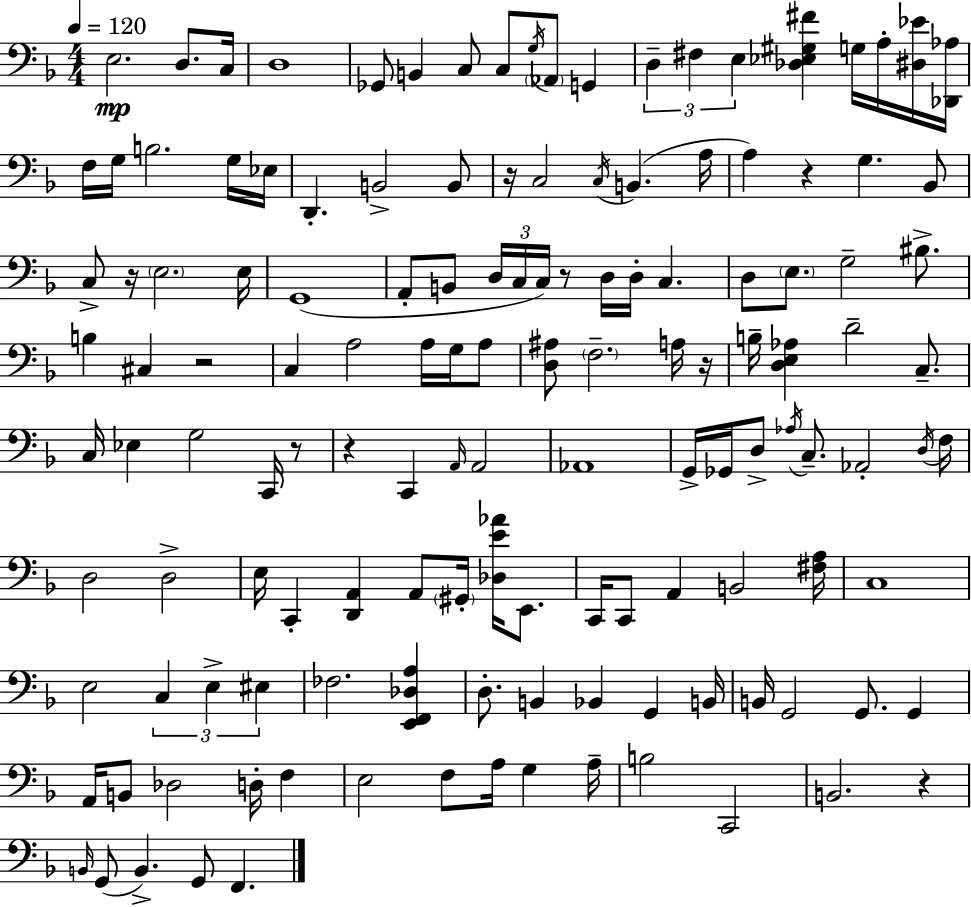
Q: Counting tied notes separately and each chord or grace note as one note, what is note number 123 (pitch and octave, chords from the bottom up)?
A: B2